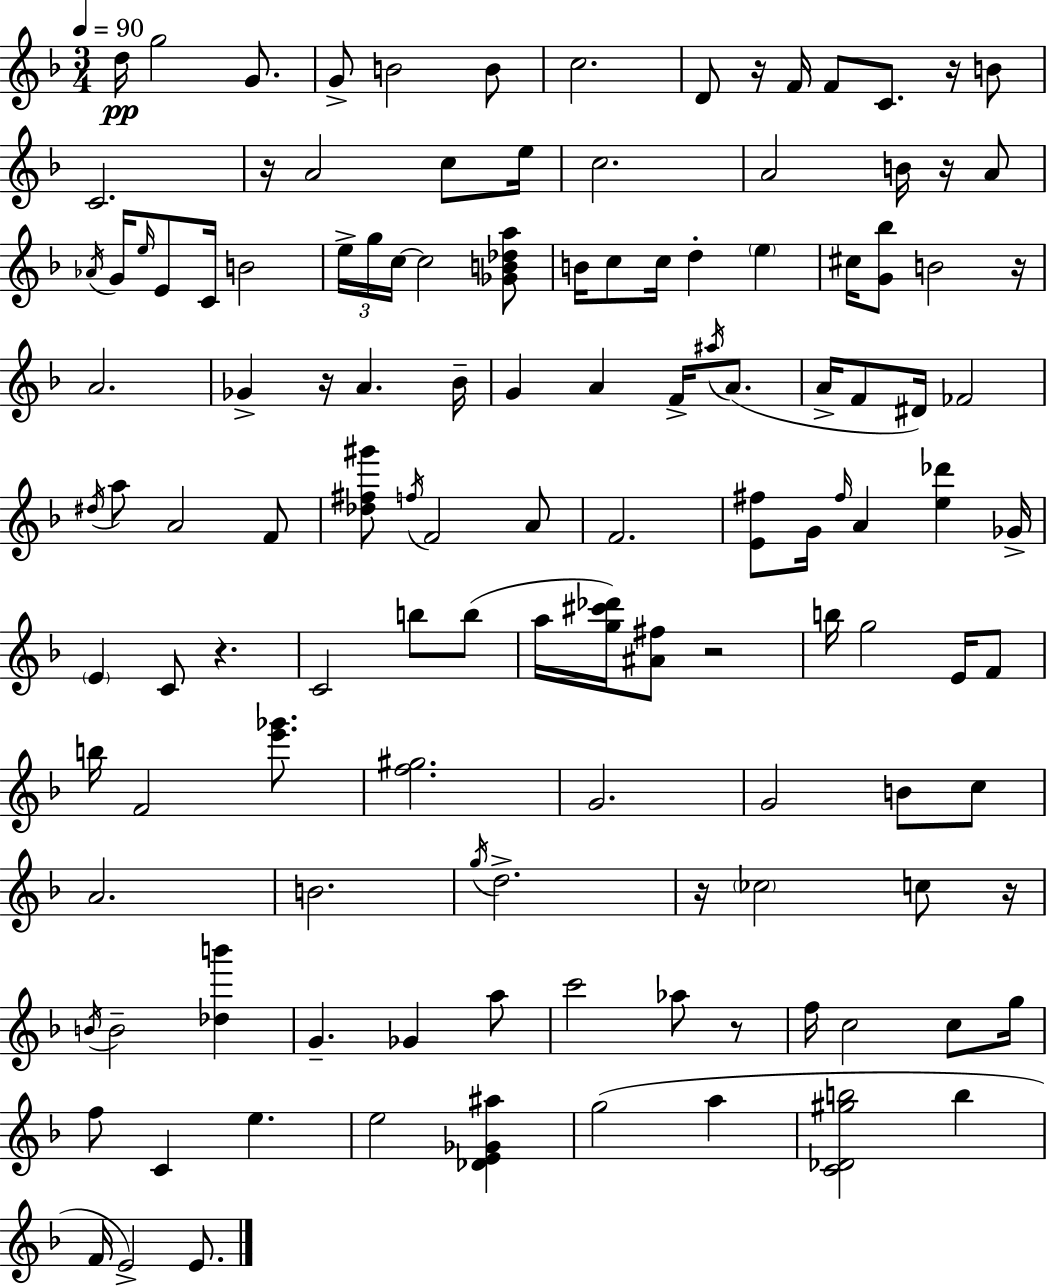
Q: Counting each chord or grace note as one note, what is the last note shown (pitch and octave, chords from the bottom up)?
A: E4